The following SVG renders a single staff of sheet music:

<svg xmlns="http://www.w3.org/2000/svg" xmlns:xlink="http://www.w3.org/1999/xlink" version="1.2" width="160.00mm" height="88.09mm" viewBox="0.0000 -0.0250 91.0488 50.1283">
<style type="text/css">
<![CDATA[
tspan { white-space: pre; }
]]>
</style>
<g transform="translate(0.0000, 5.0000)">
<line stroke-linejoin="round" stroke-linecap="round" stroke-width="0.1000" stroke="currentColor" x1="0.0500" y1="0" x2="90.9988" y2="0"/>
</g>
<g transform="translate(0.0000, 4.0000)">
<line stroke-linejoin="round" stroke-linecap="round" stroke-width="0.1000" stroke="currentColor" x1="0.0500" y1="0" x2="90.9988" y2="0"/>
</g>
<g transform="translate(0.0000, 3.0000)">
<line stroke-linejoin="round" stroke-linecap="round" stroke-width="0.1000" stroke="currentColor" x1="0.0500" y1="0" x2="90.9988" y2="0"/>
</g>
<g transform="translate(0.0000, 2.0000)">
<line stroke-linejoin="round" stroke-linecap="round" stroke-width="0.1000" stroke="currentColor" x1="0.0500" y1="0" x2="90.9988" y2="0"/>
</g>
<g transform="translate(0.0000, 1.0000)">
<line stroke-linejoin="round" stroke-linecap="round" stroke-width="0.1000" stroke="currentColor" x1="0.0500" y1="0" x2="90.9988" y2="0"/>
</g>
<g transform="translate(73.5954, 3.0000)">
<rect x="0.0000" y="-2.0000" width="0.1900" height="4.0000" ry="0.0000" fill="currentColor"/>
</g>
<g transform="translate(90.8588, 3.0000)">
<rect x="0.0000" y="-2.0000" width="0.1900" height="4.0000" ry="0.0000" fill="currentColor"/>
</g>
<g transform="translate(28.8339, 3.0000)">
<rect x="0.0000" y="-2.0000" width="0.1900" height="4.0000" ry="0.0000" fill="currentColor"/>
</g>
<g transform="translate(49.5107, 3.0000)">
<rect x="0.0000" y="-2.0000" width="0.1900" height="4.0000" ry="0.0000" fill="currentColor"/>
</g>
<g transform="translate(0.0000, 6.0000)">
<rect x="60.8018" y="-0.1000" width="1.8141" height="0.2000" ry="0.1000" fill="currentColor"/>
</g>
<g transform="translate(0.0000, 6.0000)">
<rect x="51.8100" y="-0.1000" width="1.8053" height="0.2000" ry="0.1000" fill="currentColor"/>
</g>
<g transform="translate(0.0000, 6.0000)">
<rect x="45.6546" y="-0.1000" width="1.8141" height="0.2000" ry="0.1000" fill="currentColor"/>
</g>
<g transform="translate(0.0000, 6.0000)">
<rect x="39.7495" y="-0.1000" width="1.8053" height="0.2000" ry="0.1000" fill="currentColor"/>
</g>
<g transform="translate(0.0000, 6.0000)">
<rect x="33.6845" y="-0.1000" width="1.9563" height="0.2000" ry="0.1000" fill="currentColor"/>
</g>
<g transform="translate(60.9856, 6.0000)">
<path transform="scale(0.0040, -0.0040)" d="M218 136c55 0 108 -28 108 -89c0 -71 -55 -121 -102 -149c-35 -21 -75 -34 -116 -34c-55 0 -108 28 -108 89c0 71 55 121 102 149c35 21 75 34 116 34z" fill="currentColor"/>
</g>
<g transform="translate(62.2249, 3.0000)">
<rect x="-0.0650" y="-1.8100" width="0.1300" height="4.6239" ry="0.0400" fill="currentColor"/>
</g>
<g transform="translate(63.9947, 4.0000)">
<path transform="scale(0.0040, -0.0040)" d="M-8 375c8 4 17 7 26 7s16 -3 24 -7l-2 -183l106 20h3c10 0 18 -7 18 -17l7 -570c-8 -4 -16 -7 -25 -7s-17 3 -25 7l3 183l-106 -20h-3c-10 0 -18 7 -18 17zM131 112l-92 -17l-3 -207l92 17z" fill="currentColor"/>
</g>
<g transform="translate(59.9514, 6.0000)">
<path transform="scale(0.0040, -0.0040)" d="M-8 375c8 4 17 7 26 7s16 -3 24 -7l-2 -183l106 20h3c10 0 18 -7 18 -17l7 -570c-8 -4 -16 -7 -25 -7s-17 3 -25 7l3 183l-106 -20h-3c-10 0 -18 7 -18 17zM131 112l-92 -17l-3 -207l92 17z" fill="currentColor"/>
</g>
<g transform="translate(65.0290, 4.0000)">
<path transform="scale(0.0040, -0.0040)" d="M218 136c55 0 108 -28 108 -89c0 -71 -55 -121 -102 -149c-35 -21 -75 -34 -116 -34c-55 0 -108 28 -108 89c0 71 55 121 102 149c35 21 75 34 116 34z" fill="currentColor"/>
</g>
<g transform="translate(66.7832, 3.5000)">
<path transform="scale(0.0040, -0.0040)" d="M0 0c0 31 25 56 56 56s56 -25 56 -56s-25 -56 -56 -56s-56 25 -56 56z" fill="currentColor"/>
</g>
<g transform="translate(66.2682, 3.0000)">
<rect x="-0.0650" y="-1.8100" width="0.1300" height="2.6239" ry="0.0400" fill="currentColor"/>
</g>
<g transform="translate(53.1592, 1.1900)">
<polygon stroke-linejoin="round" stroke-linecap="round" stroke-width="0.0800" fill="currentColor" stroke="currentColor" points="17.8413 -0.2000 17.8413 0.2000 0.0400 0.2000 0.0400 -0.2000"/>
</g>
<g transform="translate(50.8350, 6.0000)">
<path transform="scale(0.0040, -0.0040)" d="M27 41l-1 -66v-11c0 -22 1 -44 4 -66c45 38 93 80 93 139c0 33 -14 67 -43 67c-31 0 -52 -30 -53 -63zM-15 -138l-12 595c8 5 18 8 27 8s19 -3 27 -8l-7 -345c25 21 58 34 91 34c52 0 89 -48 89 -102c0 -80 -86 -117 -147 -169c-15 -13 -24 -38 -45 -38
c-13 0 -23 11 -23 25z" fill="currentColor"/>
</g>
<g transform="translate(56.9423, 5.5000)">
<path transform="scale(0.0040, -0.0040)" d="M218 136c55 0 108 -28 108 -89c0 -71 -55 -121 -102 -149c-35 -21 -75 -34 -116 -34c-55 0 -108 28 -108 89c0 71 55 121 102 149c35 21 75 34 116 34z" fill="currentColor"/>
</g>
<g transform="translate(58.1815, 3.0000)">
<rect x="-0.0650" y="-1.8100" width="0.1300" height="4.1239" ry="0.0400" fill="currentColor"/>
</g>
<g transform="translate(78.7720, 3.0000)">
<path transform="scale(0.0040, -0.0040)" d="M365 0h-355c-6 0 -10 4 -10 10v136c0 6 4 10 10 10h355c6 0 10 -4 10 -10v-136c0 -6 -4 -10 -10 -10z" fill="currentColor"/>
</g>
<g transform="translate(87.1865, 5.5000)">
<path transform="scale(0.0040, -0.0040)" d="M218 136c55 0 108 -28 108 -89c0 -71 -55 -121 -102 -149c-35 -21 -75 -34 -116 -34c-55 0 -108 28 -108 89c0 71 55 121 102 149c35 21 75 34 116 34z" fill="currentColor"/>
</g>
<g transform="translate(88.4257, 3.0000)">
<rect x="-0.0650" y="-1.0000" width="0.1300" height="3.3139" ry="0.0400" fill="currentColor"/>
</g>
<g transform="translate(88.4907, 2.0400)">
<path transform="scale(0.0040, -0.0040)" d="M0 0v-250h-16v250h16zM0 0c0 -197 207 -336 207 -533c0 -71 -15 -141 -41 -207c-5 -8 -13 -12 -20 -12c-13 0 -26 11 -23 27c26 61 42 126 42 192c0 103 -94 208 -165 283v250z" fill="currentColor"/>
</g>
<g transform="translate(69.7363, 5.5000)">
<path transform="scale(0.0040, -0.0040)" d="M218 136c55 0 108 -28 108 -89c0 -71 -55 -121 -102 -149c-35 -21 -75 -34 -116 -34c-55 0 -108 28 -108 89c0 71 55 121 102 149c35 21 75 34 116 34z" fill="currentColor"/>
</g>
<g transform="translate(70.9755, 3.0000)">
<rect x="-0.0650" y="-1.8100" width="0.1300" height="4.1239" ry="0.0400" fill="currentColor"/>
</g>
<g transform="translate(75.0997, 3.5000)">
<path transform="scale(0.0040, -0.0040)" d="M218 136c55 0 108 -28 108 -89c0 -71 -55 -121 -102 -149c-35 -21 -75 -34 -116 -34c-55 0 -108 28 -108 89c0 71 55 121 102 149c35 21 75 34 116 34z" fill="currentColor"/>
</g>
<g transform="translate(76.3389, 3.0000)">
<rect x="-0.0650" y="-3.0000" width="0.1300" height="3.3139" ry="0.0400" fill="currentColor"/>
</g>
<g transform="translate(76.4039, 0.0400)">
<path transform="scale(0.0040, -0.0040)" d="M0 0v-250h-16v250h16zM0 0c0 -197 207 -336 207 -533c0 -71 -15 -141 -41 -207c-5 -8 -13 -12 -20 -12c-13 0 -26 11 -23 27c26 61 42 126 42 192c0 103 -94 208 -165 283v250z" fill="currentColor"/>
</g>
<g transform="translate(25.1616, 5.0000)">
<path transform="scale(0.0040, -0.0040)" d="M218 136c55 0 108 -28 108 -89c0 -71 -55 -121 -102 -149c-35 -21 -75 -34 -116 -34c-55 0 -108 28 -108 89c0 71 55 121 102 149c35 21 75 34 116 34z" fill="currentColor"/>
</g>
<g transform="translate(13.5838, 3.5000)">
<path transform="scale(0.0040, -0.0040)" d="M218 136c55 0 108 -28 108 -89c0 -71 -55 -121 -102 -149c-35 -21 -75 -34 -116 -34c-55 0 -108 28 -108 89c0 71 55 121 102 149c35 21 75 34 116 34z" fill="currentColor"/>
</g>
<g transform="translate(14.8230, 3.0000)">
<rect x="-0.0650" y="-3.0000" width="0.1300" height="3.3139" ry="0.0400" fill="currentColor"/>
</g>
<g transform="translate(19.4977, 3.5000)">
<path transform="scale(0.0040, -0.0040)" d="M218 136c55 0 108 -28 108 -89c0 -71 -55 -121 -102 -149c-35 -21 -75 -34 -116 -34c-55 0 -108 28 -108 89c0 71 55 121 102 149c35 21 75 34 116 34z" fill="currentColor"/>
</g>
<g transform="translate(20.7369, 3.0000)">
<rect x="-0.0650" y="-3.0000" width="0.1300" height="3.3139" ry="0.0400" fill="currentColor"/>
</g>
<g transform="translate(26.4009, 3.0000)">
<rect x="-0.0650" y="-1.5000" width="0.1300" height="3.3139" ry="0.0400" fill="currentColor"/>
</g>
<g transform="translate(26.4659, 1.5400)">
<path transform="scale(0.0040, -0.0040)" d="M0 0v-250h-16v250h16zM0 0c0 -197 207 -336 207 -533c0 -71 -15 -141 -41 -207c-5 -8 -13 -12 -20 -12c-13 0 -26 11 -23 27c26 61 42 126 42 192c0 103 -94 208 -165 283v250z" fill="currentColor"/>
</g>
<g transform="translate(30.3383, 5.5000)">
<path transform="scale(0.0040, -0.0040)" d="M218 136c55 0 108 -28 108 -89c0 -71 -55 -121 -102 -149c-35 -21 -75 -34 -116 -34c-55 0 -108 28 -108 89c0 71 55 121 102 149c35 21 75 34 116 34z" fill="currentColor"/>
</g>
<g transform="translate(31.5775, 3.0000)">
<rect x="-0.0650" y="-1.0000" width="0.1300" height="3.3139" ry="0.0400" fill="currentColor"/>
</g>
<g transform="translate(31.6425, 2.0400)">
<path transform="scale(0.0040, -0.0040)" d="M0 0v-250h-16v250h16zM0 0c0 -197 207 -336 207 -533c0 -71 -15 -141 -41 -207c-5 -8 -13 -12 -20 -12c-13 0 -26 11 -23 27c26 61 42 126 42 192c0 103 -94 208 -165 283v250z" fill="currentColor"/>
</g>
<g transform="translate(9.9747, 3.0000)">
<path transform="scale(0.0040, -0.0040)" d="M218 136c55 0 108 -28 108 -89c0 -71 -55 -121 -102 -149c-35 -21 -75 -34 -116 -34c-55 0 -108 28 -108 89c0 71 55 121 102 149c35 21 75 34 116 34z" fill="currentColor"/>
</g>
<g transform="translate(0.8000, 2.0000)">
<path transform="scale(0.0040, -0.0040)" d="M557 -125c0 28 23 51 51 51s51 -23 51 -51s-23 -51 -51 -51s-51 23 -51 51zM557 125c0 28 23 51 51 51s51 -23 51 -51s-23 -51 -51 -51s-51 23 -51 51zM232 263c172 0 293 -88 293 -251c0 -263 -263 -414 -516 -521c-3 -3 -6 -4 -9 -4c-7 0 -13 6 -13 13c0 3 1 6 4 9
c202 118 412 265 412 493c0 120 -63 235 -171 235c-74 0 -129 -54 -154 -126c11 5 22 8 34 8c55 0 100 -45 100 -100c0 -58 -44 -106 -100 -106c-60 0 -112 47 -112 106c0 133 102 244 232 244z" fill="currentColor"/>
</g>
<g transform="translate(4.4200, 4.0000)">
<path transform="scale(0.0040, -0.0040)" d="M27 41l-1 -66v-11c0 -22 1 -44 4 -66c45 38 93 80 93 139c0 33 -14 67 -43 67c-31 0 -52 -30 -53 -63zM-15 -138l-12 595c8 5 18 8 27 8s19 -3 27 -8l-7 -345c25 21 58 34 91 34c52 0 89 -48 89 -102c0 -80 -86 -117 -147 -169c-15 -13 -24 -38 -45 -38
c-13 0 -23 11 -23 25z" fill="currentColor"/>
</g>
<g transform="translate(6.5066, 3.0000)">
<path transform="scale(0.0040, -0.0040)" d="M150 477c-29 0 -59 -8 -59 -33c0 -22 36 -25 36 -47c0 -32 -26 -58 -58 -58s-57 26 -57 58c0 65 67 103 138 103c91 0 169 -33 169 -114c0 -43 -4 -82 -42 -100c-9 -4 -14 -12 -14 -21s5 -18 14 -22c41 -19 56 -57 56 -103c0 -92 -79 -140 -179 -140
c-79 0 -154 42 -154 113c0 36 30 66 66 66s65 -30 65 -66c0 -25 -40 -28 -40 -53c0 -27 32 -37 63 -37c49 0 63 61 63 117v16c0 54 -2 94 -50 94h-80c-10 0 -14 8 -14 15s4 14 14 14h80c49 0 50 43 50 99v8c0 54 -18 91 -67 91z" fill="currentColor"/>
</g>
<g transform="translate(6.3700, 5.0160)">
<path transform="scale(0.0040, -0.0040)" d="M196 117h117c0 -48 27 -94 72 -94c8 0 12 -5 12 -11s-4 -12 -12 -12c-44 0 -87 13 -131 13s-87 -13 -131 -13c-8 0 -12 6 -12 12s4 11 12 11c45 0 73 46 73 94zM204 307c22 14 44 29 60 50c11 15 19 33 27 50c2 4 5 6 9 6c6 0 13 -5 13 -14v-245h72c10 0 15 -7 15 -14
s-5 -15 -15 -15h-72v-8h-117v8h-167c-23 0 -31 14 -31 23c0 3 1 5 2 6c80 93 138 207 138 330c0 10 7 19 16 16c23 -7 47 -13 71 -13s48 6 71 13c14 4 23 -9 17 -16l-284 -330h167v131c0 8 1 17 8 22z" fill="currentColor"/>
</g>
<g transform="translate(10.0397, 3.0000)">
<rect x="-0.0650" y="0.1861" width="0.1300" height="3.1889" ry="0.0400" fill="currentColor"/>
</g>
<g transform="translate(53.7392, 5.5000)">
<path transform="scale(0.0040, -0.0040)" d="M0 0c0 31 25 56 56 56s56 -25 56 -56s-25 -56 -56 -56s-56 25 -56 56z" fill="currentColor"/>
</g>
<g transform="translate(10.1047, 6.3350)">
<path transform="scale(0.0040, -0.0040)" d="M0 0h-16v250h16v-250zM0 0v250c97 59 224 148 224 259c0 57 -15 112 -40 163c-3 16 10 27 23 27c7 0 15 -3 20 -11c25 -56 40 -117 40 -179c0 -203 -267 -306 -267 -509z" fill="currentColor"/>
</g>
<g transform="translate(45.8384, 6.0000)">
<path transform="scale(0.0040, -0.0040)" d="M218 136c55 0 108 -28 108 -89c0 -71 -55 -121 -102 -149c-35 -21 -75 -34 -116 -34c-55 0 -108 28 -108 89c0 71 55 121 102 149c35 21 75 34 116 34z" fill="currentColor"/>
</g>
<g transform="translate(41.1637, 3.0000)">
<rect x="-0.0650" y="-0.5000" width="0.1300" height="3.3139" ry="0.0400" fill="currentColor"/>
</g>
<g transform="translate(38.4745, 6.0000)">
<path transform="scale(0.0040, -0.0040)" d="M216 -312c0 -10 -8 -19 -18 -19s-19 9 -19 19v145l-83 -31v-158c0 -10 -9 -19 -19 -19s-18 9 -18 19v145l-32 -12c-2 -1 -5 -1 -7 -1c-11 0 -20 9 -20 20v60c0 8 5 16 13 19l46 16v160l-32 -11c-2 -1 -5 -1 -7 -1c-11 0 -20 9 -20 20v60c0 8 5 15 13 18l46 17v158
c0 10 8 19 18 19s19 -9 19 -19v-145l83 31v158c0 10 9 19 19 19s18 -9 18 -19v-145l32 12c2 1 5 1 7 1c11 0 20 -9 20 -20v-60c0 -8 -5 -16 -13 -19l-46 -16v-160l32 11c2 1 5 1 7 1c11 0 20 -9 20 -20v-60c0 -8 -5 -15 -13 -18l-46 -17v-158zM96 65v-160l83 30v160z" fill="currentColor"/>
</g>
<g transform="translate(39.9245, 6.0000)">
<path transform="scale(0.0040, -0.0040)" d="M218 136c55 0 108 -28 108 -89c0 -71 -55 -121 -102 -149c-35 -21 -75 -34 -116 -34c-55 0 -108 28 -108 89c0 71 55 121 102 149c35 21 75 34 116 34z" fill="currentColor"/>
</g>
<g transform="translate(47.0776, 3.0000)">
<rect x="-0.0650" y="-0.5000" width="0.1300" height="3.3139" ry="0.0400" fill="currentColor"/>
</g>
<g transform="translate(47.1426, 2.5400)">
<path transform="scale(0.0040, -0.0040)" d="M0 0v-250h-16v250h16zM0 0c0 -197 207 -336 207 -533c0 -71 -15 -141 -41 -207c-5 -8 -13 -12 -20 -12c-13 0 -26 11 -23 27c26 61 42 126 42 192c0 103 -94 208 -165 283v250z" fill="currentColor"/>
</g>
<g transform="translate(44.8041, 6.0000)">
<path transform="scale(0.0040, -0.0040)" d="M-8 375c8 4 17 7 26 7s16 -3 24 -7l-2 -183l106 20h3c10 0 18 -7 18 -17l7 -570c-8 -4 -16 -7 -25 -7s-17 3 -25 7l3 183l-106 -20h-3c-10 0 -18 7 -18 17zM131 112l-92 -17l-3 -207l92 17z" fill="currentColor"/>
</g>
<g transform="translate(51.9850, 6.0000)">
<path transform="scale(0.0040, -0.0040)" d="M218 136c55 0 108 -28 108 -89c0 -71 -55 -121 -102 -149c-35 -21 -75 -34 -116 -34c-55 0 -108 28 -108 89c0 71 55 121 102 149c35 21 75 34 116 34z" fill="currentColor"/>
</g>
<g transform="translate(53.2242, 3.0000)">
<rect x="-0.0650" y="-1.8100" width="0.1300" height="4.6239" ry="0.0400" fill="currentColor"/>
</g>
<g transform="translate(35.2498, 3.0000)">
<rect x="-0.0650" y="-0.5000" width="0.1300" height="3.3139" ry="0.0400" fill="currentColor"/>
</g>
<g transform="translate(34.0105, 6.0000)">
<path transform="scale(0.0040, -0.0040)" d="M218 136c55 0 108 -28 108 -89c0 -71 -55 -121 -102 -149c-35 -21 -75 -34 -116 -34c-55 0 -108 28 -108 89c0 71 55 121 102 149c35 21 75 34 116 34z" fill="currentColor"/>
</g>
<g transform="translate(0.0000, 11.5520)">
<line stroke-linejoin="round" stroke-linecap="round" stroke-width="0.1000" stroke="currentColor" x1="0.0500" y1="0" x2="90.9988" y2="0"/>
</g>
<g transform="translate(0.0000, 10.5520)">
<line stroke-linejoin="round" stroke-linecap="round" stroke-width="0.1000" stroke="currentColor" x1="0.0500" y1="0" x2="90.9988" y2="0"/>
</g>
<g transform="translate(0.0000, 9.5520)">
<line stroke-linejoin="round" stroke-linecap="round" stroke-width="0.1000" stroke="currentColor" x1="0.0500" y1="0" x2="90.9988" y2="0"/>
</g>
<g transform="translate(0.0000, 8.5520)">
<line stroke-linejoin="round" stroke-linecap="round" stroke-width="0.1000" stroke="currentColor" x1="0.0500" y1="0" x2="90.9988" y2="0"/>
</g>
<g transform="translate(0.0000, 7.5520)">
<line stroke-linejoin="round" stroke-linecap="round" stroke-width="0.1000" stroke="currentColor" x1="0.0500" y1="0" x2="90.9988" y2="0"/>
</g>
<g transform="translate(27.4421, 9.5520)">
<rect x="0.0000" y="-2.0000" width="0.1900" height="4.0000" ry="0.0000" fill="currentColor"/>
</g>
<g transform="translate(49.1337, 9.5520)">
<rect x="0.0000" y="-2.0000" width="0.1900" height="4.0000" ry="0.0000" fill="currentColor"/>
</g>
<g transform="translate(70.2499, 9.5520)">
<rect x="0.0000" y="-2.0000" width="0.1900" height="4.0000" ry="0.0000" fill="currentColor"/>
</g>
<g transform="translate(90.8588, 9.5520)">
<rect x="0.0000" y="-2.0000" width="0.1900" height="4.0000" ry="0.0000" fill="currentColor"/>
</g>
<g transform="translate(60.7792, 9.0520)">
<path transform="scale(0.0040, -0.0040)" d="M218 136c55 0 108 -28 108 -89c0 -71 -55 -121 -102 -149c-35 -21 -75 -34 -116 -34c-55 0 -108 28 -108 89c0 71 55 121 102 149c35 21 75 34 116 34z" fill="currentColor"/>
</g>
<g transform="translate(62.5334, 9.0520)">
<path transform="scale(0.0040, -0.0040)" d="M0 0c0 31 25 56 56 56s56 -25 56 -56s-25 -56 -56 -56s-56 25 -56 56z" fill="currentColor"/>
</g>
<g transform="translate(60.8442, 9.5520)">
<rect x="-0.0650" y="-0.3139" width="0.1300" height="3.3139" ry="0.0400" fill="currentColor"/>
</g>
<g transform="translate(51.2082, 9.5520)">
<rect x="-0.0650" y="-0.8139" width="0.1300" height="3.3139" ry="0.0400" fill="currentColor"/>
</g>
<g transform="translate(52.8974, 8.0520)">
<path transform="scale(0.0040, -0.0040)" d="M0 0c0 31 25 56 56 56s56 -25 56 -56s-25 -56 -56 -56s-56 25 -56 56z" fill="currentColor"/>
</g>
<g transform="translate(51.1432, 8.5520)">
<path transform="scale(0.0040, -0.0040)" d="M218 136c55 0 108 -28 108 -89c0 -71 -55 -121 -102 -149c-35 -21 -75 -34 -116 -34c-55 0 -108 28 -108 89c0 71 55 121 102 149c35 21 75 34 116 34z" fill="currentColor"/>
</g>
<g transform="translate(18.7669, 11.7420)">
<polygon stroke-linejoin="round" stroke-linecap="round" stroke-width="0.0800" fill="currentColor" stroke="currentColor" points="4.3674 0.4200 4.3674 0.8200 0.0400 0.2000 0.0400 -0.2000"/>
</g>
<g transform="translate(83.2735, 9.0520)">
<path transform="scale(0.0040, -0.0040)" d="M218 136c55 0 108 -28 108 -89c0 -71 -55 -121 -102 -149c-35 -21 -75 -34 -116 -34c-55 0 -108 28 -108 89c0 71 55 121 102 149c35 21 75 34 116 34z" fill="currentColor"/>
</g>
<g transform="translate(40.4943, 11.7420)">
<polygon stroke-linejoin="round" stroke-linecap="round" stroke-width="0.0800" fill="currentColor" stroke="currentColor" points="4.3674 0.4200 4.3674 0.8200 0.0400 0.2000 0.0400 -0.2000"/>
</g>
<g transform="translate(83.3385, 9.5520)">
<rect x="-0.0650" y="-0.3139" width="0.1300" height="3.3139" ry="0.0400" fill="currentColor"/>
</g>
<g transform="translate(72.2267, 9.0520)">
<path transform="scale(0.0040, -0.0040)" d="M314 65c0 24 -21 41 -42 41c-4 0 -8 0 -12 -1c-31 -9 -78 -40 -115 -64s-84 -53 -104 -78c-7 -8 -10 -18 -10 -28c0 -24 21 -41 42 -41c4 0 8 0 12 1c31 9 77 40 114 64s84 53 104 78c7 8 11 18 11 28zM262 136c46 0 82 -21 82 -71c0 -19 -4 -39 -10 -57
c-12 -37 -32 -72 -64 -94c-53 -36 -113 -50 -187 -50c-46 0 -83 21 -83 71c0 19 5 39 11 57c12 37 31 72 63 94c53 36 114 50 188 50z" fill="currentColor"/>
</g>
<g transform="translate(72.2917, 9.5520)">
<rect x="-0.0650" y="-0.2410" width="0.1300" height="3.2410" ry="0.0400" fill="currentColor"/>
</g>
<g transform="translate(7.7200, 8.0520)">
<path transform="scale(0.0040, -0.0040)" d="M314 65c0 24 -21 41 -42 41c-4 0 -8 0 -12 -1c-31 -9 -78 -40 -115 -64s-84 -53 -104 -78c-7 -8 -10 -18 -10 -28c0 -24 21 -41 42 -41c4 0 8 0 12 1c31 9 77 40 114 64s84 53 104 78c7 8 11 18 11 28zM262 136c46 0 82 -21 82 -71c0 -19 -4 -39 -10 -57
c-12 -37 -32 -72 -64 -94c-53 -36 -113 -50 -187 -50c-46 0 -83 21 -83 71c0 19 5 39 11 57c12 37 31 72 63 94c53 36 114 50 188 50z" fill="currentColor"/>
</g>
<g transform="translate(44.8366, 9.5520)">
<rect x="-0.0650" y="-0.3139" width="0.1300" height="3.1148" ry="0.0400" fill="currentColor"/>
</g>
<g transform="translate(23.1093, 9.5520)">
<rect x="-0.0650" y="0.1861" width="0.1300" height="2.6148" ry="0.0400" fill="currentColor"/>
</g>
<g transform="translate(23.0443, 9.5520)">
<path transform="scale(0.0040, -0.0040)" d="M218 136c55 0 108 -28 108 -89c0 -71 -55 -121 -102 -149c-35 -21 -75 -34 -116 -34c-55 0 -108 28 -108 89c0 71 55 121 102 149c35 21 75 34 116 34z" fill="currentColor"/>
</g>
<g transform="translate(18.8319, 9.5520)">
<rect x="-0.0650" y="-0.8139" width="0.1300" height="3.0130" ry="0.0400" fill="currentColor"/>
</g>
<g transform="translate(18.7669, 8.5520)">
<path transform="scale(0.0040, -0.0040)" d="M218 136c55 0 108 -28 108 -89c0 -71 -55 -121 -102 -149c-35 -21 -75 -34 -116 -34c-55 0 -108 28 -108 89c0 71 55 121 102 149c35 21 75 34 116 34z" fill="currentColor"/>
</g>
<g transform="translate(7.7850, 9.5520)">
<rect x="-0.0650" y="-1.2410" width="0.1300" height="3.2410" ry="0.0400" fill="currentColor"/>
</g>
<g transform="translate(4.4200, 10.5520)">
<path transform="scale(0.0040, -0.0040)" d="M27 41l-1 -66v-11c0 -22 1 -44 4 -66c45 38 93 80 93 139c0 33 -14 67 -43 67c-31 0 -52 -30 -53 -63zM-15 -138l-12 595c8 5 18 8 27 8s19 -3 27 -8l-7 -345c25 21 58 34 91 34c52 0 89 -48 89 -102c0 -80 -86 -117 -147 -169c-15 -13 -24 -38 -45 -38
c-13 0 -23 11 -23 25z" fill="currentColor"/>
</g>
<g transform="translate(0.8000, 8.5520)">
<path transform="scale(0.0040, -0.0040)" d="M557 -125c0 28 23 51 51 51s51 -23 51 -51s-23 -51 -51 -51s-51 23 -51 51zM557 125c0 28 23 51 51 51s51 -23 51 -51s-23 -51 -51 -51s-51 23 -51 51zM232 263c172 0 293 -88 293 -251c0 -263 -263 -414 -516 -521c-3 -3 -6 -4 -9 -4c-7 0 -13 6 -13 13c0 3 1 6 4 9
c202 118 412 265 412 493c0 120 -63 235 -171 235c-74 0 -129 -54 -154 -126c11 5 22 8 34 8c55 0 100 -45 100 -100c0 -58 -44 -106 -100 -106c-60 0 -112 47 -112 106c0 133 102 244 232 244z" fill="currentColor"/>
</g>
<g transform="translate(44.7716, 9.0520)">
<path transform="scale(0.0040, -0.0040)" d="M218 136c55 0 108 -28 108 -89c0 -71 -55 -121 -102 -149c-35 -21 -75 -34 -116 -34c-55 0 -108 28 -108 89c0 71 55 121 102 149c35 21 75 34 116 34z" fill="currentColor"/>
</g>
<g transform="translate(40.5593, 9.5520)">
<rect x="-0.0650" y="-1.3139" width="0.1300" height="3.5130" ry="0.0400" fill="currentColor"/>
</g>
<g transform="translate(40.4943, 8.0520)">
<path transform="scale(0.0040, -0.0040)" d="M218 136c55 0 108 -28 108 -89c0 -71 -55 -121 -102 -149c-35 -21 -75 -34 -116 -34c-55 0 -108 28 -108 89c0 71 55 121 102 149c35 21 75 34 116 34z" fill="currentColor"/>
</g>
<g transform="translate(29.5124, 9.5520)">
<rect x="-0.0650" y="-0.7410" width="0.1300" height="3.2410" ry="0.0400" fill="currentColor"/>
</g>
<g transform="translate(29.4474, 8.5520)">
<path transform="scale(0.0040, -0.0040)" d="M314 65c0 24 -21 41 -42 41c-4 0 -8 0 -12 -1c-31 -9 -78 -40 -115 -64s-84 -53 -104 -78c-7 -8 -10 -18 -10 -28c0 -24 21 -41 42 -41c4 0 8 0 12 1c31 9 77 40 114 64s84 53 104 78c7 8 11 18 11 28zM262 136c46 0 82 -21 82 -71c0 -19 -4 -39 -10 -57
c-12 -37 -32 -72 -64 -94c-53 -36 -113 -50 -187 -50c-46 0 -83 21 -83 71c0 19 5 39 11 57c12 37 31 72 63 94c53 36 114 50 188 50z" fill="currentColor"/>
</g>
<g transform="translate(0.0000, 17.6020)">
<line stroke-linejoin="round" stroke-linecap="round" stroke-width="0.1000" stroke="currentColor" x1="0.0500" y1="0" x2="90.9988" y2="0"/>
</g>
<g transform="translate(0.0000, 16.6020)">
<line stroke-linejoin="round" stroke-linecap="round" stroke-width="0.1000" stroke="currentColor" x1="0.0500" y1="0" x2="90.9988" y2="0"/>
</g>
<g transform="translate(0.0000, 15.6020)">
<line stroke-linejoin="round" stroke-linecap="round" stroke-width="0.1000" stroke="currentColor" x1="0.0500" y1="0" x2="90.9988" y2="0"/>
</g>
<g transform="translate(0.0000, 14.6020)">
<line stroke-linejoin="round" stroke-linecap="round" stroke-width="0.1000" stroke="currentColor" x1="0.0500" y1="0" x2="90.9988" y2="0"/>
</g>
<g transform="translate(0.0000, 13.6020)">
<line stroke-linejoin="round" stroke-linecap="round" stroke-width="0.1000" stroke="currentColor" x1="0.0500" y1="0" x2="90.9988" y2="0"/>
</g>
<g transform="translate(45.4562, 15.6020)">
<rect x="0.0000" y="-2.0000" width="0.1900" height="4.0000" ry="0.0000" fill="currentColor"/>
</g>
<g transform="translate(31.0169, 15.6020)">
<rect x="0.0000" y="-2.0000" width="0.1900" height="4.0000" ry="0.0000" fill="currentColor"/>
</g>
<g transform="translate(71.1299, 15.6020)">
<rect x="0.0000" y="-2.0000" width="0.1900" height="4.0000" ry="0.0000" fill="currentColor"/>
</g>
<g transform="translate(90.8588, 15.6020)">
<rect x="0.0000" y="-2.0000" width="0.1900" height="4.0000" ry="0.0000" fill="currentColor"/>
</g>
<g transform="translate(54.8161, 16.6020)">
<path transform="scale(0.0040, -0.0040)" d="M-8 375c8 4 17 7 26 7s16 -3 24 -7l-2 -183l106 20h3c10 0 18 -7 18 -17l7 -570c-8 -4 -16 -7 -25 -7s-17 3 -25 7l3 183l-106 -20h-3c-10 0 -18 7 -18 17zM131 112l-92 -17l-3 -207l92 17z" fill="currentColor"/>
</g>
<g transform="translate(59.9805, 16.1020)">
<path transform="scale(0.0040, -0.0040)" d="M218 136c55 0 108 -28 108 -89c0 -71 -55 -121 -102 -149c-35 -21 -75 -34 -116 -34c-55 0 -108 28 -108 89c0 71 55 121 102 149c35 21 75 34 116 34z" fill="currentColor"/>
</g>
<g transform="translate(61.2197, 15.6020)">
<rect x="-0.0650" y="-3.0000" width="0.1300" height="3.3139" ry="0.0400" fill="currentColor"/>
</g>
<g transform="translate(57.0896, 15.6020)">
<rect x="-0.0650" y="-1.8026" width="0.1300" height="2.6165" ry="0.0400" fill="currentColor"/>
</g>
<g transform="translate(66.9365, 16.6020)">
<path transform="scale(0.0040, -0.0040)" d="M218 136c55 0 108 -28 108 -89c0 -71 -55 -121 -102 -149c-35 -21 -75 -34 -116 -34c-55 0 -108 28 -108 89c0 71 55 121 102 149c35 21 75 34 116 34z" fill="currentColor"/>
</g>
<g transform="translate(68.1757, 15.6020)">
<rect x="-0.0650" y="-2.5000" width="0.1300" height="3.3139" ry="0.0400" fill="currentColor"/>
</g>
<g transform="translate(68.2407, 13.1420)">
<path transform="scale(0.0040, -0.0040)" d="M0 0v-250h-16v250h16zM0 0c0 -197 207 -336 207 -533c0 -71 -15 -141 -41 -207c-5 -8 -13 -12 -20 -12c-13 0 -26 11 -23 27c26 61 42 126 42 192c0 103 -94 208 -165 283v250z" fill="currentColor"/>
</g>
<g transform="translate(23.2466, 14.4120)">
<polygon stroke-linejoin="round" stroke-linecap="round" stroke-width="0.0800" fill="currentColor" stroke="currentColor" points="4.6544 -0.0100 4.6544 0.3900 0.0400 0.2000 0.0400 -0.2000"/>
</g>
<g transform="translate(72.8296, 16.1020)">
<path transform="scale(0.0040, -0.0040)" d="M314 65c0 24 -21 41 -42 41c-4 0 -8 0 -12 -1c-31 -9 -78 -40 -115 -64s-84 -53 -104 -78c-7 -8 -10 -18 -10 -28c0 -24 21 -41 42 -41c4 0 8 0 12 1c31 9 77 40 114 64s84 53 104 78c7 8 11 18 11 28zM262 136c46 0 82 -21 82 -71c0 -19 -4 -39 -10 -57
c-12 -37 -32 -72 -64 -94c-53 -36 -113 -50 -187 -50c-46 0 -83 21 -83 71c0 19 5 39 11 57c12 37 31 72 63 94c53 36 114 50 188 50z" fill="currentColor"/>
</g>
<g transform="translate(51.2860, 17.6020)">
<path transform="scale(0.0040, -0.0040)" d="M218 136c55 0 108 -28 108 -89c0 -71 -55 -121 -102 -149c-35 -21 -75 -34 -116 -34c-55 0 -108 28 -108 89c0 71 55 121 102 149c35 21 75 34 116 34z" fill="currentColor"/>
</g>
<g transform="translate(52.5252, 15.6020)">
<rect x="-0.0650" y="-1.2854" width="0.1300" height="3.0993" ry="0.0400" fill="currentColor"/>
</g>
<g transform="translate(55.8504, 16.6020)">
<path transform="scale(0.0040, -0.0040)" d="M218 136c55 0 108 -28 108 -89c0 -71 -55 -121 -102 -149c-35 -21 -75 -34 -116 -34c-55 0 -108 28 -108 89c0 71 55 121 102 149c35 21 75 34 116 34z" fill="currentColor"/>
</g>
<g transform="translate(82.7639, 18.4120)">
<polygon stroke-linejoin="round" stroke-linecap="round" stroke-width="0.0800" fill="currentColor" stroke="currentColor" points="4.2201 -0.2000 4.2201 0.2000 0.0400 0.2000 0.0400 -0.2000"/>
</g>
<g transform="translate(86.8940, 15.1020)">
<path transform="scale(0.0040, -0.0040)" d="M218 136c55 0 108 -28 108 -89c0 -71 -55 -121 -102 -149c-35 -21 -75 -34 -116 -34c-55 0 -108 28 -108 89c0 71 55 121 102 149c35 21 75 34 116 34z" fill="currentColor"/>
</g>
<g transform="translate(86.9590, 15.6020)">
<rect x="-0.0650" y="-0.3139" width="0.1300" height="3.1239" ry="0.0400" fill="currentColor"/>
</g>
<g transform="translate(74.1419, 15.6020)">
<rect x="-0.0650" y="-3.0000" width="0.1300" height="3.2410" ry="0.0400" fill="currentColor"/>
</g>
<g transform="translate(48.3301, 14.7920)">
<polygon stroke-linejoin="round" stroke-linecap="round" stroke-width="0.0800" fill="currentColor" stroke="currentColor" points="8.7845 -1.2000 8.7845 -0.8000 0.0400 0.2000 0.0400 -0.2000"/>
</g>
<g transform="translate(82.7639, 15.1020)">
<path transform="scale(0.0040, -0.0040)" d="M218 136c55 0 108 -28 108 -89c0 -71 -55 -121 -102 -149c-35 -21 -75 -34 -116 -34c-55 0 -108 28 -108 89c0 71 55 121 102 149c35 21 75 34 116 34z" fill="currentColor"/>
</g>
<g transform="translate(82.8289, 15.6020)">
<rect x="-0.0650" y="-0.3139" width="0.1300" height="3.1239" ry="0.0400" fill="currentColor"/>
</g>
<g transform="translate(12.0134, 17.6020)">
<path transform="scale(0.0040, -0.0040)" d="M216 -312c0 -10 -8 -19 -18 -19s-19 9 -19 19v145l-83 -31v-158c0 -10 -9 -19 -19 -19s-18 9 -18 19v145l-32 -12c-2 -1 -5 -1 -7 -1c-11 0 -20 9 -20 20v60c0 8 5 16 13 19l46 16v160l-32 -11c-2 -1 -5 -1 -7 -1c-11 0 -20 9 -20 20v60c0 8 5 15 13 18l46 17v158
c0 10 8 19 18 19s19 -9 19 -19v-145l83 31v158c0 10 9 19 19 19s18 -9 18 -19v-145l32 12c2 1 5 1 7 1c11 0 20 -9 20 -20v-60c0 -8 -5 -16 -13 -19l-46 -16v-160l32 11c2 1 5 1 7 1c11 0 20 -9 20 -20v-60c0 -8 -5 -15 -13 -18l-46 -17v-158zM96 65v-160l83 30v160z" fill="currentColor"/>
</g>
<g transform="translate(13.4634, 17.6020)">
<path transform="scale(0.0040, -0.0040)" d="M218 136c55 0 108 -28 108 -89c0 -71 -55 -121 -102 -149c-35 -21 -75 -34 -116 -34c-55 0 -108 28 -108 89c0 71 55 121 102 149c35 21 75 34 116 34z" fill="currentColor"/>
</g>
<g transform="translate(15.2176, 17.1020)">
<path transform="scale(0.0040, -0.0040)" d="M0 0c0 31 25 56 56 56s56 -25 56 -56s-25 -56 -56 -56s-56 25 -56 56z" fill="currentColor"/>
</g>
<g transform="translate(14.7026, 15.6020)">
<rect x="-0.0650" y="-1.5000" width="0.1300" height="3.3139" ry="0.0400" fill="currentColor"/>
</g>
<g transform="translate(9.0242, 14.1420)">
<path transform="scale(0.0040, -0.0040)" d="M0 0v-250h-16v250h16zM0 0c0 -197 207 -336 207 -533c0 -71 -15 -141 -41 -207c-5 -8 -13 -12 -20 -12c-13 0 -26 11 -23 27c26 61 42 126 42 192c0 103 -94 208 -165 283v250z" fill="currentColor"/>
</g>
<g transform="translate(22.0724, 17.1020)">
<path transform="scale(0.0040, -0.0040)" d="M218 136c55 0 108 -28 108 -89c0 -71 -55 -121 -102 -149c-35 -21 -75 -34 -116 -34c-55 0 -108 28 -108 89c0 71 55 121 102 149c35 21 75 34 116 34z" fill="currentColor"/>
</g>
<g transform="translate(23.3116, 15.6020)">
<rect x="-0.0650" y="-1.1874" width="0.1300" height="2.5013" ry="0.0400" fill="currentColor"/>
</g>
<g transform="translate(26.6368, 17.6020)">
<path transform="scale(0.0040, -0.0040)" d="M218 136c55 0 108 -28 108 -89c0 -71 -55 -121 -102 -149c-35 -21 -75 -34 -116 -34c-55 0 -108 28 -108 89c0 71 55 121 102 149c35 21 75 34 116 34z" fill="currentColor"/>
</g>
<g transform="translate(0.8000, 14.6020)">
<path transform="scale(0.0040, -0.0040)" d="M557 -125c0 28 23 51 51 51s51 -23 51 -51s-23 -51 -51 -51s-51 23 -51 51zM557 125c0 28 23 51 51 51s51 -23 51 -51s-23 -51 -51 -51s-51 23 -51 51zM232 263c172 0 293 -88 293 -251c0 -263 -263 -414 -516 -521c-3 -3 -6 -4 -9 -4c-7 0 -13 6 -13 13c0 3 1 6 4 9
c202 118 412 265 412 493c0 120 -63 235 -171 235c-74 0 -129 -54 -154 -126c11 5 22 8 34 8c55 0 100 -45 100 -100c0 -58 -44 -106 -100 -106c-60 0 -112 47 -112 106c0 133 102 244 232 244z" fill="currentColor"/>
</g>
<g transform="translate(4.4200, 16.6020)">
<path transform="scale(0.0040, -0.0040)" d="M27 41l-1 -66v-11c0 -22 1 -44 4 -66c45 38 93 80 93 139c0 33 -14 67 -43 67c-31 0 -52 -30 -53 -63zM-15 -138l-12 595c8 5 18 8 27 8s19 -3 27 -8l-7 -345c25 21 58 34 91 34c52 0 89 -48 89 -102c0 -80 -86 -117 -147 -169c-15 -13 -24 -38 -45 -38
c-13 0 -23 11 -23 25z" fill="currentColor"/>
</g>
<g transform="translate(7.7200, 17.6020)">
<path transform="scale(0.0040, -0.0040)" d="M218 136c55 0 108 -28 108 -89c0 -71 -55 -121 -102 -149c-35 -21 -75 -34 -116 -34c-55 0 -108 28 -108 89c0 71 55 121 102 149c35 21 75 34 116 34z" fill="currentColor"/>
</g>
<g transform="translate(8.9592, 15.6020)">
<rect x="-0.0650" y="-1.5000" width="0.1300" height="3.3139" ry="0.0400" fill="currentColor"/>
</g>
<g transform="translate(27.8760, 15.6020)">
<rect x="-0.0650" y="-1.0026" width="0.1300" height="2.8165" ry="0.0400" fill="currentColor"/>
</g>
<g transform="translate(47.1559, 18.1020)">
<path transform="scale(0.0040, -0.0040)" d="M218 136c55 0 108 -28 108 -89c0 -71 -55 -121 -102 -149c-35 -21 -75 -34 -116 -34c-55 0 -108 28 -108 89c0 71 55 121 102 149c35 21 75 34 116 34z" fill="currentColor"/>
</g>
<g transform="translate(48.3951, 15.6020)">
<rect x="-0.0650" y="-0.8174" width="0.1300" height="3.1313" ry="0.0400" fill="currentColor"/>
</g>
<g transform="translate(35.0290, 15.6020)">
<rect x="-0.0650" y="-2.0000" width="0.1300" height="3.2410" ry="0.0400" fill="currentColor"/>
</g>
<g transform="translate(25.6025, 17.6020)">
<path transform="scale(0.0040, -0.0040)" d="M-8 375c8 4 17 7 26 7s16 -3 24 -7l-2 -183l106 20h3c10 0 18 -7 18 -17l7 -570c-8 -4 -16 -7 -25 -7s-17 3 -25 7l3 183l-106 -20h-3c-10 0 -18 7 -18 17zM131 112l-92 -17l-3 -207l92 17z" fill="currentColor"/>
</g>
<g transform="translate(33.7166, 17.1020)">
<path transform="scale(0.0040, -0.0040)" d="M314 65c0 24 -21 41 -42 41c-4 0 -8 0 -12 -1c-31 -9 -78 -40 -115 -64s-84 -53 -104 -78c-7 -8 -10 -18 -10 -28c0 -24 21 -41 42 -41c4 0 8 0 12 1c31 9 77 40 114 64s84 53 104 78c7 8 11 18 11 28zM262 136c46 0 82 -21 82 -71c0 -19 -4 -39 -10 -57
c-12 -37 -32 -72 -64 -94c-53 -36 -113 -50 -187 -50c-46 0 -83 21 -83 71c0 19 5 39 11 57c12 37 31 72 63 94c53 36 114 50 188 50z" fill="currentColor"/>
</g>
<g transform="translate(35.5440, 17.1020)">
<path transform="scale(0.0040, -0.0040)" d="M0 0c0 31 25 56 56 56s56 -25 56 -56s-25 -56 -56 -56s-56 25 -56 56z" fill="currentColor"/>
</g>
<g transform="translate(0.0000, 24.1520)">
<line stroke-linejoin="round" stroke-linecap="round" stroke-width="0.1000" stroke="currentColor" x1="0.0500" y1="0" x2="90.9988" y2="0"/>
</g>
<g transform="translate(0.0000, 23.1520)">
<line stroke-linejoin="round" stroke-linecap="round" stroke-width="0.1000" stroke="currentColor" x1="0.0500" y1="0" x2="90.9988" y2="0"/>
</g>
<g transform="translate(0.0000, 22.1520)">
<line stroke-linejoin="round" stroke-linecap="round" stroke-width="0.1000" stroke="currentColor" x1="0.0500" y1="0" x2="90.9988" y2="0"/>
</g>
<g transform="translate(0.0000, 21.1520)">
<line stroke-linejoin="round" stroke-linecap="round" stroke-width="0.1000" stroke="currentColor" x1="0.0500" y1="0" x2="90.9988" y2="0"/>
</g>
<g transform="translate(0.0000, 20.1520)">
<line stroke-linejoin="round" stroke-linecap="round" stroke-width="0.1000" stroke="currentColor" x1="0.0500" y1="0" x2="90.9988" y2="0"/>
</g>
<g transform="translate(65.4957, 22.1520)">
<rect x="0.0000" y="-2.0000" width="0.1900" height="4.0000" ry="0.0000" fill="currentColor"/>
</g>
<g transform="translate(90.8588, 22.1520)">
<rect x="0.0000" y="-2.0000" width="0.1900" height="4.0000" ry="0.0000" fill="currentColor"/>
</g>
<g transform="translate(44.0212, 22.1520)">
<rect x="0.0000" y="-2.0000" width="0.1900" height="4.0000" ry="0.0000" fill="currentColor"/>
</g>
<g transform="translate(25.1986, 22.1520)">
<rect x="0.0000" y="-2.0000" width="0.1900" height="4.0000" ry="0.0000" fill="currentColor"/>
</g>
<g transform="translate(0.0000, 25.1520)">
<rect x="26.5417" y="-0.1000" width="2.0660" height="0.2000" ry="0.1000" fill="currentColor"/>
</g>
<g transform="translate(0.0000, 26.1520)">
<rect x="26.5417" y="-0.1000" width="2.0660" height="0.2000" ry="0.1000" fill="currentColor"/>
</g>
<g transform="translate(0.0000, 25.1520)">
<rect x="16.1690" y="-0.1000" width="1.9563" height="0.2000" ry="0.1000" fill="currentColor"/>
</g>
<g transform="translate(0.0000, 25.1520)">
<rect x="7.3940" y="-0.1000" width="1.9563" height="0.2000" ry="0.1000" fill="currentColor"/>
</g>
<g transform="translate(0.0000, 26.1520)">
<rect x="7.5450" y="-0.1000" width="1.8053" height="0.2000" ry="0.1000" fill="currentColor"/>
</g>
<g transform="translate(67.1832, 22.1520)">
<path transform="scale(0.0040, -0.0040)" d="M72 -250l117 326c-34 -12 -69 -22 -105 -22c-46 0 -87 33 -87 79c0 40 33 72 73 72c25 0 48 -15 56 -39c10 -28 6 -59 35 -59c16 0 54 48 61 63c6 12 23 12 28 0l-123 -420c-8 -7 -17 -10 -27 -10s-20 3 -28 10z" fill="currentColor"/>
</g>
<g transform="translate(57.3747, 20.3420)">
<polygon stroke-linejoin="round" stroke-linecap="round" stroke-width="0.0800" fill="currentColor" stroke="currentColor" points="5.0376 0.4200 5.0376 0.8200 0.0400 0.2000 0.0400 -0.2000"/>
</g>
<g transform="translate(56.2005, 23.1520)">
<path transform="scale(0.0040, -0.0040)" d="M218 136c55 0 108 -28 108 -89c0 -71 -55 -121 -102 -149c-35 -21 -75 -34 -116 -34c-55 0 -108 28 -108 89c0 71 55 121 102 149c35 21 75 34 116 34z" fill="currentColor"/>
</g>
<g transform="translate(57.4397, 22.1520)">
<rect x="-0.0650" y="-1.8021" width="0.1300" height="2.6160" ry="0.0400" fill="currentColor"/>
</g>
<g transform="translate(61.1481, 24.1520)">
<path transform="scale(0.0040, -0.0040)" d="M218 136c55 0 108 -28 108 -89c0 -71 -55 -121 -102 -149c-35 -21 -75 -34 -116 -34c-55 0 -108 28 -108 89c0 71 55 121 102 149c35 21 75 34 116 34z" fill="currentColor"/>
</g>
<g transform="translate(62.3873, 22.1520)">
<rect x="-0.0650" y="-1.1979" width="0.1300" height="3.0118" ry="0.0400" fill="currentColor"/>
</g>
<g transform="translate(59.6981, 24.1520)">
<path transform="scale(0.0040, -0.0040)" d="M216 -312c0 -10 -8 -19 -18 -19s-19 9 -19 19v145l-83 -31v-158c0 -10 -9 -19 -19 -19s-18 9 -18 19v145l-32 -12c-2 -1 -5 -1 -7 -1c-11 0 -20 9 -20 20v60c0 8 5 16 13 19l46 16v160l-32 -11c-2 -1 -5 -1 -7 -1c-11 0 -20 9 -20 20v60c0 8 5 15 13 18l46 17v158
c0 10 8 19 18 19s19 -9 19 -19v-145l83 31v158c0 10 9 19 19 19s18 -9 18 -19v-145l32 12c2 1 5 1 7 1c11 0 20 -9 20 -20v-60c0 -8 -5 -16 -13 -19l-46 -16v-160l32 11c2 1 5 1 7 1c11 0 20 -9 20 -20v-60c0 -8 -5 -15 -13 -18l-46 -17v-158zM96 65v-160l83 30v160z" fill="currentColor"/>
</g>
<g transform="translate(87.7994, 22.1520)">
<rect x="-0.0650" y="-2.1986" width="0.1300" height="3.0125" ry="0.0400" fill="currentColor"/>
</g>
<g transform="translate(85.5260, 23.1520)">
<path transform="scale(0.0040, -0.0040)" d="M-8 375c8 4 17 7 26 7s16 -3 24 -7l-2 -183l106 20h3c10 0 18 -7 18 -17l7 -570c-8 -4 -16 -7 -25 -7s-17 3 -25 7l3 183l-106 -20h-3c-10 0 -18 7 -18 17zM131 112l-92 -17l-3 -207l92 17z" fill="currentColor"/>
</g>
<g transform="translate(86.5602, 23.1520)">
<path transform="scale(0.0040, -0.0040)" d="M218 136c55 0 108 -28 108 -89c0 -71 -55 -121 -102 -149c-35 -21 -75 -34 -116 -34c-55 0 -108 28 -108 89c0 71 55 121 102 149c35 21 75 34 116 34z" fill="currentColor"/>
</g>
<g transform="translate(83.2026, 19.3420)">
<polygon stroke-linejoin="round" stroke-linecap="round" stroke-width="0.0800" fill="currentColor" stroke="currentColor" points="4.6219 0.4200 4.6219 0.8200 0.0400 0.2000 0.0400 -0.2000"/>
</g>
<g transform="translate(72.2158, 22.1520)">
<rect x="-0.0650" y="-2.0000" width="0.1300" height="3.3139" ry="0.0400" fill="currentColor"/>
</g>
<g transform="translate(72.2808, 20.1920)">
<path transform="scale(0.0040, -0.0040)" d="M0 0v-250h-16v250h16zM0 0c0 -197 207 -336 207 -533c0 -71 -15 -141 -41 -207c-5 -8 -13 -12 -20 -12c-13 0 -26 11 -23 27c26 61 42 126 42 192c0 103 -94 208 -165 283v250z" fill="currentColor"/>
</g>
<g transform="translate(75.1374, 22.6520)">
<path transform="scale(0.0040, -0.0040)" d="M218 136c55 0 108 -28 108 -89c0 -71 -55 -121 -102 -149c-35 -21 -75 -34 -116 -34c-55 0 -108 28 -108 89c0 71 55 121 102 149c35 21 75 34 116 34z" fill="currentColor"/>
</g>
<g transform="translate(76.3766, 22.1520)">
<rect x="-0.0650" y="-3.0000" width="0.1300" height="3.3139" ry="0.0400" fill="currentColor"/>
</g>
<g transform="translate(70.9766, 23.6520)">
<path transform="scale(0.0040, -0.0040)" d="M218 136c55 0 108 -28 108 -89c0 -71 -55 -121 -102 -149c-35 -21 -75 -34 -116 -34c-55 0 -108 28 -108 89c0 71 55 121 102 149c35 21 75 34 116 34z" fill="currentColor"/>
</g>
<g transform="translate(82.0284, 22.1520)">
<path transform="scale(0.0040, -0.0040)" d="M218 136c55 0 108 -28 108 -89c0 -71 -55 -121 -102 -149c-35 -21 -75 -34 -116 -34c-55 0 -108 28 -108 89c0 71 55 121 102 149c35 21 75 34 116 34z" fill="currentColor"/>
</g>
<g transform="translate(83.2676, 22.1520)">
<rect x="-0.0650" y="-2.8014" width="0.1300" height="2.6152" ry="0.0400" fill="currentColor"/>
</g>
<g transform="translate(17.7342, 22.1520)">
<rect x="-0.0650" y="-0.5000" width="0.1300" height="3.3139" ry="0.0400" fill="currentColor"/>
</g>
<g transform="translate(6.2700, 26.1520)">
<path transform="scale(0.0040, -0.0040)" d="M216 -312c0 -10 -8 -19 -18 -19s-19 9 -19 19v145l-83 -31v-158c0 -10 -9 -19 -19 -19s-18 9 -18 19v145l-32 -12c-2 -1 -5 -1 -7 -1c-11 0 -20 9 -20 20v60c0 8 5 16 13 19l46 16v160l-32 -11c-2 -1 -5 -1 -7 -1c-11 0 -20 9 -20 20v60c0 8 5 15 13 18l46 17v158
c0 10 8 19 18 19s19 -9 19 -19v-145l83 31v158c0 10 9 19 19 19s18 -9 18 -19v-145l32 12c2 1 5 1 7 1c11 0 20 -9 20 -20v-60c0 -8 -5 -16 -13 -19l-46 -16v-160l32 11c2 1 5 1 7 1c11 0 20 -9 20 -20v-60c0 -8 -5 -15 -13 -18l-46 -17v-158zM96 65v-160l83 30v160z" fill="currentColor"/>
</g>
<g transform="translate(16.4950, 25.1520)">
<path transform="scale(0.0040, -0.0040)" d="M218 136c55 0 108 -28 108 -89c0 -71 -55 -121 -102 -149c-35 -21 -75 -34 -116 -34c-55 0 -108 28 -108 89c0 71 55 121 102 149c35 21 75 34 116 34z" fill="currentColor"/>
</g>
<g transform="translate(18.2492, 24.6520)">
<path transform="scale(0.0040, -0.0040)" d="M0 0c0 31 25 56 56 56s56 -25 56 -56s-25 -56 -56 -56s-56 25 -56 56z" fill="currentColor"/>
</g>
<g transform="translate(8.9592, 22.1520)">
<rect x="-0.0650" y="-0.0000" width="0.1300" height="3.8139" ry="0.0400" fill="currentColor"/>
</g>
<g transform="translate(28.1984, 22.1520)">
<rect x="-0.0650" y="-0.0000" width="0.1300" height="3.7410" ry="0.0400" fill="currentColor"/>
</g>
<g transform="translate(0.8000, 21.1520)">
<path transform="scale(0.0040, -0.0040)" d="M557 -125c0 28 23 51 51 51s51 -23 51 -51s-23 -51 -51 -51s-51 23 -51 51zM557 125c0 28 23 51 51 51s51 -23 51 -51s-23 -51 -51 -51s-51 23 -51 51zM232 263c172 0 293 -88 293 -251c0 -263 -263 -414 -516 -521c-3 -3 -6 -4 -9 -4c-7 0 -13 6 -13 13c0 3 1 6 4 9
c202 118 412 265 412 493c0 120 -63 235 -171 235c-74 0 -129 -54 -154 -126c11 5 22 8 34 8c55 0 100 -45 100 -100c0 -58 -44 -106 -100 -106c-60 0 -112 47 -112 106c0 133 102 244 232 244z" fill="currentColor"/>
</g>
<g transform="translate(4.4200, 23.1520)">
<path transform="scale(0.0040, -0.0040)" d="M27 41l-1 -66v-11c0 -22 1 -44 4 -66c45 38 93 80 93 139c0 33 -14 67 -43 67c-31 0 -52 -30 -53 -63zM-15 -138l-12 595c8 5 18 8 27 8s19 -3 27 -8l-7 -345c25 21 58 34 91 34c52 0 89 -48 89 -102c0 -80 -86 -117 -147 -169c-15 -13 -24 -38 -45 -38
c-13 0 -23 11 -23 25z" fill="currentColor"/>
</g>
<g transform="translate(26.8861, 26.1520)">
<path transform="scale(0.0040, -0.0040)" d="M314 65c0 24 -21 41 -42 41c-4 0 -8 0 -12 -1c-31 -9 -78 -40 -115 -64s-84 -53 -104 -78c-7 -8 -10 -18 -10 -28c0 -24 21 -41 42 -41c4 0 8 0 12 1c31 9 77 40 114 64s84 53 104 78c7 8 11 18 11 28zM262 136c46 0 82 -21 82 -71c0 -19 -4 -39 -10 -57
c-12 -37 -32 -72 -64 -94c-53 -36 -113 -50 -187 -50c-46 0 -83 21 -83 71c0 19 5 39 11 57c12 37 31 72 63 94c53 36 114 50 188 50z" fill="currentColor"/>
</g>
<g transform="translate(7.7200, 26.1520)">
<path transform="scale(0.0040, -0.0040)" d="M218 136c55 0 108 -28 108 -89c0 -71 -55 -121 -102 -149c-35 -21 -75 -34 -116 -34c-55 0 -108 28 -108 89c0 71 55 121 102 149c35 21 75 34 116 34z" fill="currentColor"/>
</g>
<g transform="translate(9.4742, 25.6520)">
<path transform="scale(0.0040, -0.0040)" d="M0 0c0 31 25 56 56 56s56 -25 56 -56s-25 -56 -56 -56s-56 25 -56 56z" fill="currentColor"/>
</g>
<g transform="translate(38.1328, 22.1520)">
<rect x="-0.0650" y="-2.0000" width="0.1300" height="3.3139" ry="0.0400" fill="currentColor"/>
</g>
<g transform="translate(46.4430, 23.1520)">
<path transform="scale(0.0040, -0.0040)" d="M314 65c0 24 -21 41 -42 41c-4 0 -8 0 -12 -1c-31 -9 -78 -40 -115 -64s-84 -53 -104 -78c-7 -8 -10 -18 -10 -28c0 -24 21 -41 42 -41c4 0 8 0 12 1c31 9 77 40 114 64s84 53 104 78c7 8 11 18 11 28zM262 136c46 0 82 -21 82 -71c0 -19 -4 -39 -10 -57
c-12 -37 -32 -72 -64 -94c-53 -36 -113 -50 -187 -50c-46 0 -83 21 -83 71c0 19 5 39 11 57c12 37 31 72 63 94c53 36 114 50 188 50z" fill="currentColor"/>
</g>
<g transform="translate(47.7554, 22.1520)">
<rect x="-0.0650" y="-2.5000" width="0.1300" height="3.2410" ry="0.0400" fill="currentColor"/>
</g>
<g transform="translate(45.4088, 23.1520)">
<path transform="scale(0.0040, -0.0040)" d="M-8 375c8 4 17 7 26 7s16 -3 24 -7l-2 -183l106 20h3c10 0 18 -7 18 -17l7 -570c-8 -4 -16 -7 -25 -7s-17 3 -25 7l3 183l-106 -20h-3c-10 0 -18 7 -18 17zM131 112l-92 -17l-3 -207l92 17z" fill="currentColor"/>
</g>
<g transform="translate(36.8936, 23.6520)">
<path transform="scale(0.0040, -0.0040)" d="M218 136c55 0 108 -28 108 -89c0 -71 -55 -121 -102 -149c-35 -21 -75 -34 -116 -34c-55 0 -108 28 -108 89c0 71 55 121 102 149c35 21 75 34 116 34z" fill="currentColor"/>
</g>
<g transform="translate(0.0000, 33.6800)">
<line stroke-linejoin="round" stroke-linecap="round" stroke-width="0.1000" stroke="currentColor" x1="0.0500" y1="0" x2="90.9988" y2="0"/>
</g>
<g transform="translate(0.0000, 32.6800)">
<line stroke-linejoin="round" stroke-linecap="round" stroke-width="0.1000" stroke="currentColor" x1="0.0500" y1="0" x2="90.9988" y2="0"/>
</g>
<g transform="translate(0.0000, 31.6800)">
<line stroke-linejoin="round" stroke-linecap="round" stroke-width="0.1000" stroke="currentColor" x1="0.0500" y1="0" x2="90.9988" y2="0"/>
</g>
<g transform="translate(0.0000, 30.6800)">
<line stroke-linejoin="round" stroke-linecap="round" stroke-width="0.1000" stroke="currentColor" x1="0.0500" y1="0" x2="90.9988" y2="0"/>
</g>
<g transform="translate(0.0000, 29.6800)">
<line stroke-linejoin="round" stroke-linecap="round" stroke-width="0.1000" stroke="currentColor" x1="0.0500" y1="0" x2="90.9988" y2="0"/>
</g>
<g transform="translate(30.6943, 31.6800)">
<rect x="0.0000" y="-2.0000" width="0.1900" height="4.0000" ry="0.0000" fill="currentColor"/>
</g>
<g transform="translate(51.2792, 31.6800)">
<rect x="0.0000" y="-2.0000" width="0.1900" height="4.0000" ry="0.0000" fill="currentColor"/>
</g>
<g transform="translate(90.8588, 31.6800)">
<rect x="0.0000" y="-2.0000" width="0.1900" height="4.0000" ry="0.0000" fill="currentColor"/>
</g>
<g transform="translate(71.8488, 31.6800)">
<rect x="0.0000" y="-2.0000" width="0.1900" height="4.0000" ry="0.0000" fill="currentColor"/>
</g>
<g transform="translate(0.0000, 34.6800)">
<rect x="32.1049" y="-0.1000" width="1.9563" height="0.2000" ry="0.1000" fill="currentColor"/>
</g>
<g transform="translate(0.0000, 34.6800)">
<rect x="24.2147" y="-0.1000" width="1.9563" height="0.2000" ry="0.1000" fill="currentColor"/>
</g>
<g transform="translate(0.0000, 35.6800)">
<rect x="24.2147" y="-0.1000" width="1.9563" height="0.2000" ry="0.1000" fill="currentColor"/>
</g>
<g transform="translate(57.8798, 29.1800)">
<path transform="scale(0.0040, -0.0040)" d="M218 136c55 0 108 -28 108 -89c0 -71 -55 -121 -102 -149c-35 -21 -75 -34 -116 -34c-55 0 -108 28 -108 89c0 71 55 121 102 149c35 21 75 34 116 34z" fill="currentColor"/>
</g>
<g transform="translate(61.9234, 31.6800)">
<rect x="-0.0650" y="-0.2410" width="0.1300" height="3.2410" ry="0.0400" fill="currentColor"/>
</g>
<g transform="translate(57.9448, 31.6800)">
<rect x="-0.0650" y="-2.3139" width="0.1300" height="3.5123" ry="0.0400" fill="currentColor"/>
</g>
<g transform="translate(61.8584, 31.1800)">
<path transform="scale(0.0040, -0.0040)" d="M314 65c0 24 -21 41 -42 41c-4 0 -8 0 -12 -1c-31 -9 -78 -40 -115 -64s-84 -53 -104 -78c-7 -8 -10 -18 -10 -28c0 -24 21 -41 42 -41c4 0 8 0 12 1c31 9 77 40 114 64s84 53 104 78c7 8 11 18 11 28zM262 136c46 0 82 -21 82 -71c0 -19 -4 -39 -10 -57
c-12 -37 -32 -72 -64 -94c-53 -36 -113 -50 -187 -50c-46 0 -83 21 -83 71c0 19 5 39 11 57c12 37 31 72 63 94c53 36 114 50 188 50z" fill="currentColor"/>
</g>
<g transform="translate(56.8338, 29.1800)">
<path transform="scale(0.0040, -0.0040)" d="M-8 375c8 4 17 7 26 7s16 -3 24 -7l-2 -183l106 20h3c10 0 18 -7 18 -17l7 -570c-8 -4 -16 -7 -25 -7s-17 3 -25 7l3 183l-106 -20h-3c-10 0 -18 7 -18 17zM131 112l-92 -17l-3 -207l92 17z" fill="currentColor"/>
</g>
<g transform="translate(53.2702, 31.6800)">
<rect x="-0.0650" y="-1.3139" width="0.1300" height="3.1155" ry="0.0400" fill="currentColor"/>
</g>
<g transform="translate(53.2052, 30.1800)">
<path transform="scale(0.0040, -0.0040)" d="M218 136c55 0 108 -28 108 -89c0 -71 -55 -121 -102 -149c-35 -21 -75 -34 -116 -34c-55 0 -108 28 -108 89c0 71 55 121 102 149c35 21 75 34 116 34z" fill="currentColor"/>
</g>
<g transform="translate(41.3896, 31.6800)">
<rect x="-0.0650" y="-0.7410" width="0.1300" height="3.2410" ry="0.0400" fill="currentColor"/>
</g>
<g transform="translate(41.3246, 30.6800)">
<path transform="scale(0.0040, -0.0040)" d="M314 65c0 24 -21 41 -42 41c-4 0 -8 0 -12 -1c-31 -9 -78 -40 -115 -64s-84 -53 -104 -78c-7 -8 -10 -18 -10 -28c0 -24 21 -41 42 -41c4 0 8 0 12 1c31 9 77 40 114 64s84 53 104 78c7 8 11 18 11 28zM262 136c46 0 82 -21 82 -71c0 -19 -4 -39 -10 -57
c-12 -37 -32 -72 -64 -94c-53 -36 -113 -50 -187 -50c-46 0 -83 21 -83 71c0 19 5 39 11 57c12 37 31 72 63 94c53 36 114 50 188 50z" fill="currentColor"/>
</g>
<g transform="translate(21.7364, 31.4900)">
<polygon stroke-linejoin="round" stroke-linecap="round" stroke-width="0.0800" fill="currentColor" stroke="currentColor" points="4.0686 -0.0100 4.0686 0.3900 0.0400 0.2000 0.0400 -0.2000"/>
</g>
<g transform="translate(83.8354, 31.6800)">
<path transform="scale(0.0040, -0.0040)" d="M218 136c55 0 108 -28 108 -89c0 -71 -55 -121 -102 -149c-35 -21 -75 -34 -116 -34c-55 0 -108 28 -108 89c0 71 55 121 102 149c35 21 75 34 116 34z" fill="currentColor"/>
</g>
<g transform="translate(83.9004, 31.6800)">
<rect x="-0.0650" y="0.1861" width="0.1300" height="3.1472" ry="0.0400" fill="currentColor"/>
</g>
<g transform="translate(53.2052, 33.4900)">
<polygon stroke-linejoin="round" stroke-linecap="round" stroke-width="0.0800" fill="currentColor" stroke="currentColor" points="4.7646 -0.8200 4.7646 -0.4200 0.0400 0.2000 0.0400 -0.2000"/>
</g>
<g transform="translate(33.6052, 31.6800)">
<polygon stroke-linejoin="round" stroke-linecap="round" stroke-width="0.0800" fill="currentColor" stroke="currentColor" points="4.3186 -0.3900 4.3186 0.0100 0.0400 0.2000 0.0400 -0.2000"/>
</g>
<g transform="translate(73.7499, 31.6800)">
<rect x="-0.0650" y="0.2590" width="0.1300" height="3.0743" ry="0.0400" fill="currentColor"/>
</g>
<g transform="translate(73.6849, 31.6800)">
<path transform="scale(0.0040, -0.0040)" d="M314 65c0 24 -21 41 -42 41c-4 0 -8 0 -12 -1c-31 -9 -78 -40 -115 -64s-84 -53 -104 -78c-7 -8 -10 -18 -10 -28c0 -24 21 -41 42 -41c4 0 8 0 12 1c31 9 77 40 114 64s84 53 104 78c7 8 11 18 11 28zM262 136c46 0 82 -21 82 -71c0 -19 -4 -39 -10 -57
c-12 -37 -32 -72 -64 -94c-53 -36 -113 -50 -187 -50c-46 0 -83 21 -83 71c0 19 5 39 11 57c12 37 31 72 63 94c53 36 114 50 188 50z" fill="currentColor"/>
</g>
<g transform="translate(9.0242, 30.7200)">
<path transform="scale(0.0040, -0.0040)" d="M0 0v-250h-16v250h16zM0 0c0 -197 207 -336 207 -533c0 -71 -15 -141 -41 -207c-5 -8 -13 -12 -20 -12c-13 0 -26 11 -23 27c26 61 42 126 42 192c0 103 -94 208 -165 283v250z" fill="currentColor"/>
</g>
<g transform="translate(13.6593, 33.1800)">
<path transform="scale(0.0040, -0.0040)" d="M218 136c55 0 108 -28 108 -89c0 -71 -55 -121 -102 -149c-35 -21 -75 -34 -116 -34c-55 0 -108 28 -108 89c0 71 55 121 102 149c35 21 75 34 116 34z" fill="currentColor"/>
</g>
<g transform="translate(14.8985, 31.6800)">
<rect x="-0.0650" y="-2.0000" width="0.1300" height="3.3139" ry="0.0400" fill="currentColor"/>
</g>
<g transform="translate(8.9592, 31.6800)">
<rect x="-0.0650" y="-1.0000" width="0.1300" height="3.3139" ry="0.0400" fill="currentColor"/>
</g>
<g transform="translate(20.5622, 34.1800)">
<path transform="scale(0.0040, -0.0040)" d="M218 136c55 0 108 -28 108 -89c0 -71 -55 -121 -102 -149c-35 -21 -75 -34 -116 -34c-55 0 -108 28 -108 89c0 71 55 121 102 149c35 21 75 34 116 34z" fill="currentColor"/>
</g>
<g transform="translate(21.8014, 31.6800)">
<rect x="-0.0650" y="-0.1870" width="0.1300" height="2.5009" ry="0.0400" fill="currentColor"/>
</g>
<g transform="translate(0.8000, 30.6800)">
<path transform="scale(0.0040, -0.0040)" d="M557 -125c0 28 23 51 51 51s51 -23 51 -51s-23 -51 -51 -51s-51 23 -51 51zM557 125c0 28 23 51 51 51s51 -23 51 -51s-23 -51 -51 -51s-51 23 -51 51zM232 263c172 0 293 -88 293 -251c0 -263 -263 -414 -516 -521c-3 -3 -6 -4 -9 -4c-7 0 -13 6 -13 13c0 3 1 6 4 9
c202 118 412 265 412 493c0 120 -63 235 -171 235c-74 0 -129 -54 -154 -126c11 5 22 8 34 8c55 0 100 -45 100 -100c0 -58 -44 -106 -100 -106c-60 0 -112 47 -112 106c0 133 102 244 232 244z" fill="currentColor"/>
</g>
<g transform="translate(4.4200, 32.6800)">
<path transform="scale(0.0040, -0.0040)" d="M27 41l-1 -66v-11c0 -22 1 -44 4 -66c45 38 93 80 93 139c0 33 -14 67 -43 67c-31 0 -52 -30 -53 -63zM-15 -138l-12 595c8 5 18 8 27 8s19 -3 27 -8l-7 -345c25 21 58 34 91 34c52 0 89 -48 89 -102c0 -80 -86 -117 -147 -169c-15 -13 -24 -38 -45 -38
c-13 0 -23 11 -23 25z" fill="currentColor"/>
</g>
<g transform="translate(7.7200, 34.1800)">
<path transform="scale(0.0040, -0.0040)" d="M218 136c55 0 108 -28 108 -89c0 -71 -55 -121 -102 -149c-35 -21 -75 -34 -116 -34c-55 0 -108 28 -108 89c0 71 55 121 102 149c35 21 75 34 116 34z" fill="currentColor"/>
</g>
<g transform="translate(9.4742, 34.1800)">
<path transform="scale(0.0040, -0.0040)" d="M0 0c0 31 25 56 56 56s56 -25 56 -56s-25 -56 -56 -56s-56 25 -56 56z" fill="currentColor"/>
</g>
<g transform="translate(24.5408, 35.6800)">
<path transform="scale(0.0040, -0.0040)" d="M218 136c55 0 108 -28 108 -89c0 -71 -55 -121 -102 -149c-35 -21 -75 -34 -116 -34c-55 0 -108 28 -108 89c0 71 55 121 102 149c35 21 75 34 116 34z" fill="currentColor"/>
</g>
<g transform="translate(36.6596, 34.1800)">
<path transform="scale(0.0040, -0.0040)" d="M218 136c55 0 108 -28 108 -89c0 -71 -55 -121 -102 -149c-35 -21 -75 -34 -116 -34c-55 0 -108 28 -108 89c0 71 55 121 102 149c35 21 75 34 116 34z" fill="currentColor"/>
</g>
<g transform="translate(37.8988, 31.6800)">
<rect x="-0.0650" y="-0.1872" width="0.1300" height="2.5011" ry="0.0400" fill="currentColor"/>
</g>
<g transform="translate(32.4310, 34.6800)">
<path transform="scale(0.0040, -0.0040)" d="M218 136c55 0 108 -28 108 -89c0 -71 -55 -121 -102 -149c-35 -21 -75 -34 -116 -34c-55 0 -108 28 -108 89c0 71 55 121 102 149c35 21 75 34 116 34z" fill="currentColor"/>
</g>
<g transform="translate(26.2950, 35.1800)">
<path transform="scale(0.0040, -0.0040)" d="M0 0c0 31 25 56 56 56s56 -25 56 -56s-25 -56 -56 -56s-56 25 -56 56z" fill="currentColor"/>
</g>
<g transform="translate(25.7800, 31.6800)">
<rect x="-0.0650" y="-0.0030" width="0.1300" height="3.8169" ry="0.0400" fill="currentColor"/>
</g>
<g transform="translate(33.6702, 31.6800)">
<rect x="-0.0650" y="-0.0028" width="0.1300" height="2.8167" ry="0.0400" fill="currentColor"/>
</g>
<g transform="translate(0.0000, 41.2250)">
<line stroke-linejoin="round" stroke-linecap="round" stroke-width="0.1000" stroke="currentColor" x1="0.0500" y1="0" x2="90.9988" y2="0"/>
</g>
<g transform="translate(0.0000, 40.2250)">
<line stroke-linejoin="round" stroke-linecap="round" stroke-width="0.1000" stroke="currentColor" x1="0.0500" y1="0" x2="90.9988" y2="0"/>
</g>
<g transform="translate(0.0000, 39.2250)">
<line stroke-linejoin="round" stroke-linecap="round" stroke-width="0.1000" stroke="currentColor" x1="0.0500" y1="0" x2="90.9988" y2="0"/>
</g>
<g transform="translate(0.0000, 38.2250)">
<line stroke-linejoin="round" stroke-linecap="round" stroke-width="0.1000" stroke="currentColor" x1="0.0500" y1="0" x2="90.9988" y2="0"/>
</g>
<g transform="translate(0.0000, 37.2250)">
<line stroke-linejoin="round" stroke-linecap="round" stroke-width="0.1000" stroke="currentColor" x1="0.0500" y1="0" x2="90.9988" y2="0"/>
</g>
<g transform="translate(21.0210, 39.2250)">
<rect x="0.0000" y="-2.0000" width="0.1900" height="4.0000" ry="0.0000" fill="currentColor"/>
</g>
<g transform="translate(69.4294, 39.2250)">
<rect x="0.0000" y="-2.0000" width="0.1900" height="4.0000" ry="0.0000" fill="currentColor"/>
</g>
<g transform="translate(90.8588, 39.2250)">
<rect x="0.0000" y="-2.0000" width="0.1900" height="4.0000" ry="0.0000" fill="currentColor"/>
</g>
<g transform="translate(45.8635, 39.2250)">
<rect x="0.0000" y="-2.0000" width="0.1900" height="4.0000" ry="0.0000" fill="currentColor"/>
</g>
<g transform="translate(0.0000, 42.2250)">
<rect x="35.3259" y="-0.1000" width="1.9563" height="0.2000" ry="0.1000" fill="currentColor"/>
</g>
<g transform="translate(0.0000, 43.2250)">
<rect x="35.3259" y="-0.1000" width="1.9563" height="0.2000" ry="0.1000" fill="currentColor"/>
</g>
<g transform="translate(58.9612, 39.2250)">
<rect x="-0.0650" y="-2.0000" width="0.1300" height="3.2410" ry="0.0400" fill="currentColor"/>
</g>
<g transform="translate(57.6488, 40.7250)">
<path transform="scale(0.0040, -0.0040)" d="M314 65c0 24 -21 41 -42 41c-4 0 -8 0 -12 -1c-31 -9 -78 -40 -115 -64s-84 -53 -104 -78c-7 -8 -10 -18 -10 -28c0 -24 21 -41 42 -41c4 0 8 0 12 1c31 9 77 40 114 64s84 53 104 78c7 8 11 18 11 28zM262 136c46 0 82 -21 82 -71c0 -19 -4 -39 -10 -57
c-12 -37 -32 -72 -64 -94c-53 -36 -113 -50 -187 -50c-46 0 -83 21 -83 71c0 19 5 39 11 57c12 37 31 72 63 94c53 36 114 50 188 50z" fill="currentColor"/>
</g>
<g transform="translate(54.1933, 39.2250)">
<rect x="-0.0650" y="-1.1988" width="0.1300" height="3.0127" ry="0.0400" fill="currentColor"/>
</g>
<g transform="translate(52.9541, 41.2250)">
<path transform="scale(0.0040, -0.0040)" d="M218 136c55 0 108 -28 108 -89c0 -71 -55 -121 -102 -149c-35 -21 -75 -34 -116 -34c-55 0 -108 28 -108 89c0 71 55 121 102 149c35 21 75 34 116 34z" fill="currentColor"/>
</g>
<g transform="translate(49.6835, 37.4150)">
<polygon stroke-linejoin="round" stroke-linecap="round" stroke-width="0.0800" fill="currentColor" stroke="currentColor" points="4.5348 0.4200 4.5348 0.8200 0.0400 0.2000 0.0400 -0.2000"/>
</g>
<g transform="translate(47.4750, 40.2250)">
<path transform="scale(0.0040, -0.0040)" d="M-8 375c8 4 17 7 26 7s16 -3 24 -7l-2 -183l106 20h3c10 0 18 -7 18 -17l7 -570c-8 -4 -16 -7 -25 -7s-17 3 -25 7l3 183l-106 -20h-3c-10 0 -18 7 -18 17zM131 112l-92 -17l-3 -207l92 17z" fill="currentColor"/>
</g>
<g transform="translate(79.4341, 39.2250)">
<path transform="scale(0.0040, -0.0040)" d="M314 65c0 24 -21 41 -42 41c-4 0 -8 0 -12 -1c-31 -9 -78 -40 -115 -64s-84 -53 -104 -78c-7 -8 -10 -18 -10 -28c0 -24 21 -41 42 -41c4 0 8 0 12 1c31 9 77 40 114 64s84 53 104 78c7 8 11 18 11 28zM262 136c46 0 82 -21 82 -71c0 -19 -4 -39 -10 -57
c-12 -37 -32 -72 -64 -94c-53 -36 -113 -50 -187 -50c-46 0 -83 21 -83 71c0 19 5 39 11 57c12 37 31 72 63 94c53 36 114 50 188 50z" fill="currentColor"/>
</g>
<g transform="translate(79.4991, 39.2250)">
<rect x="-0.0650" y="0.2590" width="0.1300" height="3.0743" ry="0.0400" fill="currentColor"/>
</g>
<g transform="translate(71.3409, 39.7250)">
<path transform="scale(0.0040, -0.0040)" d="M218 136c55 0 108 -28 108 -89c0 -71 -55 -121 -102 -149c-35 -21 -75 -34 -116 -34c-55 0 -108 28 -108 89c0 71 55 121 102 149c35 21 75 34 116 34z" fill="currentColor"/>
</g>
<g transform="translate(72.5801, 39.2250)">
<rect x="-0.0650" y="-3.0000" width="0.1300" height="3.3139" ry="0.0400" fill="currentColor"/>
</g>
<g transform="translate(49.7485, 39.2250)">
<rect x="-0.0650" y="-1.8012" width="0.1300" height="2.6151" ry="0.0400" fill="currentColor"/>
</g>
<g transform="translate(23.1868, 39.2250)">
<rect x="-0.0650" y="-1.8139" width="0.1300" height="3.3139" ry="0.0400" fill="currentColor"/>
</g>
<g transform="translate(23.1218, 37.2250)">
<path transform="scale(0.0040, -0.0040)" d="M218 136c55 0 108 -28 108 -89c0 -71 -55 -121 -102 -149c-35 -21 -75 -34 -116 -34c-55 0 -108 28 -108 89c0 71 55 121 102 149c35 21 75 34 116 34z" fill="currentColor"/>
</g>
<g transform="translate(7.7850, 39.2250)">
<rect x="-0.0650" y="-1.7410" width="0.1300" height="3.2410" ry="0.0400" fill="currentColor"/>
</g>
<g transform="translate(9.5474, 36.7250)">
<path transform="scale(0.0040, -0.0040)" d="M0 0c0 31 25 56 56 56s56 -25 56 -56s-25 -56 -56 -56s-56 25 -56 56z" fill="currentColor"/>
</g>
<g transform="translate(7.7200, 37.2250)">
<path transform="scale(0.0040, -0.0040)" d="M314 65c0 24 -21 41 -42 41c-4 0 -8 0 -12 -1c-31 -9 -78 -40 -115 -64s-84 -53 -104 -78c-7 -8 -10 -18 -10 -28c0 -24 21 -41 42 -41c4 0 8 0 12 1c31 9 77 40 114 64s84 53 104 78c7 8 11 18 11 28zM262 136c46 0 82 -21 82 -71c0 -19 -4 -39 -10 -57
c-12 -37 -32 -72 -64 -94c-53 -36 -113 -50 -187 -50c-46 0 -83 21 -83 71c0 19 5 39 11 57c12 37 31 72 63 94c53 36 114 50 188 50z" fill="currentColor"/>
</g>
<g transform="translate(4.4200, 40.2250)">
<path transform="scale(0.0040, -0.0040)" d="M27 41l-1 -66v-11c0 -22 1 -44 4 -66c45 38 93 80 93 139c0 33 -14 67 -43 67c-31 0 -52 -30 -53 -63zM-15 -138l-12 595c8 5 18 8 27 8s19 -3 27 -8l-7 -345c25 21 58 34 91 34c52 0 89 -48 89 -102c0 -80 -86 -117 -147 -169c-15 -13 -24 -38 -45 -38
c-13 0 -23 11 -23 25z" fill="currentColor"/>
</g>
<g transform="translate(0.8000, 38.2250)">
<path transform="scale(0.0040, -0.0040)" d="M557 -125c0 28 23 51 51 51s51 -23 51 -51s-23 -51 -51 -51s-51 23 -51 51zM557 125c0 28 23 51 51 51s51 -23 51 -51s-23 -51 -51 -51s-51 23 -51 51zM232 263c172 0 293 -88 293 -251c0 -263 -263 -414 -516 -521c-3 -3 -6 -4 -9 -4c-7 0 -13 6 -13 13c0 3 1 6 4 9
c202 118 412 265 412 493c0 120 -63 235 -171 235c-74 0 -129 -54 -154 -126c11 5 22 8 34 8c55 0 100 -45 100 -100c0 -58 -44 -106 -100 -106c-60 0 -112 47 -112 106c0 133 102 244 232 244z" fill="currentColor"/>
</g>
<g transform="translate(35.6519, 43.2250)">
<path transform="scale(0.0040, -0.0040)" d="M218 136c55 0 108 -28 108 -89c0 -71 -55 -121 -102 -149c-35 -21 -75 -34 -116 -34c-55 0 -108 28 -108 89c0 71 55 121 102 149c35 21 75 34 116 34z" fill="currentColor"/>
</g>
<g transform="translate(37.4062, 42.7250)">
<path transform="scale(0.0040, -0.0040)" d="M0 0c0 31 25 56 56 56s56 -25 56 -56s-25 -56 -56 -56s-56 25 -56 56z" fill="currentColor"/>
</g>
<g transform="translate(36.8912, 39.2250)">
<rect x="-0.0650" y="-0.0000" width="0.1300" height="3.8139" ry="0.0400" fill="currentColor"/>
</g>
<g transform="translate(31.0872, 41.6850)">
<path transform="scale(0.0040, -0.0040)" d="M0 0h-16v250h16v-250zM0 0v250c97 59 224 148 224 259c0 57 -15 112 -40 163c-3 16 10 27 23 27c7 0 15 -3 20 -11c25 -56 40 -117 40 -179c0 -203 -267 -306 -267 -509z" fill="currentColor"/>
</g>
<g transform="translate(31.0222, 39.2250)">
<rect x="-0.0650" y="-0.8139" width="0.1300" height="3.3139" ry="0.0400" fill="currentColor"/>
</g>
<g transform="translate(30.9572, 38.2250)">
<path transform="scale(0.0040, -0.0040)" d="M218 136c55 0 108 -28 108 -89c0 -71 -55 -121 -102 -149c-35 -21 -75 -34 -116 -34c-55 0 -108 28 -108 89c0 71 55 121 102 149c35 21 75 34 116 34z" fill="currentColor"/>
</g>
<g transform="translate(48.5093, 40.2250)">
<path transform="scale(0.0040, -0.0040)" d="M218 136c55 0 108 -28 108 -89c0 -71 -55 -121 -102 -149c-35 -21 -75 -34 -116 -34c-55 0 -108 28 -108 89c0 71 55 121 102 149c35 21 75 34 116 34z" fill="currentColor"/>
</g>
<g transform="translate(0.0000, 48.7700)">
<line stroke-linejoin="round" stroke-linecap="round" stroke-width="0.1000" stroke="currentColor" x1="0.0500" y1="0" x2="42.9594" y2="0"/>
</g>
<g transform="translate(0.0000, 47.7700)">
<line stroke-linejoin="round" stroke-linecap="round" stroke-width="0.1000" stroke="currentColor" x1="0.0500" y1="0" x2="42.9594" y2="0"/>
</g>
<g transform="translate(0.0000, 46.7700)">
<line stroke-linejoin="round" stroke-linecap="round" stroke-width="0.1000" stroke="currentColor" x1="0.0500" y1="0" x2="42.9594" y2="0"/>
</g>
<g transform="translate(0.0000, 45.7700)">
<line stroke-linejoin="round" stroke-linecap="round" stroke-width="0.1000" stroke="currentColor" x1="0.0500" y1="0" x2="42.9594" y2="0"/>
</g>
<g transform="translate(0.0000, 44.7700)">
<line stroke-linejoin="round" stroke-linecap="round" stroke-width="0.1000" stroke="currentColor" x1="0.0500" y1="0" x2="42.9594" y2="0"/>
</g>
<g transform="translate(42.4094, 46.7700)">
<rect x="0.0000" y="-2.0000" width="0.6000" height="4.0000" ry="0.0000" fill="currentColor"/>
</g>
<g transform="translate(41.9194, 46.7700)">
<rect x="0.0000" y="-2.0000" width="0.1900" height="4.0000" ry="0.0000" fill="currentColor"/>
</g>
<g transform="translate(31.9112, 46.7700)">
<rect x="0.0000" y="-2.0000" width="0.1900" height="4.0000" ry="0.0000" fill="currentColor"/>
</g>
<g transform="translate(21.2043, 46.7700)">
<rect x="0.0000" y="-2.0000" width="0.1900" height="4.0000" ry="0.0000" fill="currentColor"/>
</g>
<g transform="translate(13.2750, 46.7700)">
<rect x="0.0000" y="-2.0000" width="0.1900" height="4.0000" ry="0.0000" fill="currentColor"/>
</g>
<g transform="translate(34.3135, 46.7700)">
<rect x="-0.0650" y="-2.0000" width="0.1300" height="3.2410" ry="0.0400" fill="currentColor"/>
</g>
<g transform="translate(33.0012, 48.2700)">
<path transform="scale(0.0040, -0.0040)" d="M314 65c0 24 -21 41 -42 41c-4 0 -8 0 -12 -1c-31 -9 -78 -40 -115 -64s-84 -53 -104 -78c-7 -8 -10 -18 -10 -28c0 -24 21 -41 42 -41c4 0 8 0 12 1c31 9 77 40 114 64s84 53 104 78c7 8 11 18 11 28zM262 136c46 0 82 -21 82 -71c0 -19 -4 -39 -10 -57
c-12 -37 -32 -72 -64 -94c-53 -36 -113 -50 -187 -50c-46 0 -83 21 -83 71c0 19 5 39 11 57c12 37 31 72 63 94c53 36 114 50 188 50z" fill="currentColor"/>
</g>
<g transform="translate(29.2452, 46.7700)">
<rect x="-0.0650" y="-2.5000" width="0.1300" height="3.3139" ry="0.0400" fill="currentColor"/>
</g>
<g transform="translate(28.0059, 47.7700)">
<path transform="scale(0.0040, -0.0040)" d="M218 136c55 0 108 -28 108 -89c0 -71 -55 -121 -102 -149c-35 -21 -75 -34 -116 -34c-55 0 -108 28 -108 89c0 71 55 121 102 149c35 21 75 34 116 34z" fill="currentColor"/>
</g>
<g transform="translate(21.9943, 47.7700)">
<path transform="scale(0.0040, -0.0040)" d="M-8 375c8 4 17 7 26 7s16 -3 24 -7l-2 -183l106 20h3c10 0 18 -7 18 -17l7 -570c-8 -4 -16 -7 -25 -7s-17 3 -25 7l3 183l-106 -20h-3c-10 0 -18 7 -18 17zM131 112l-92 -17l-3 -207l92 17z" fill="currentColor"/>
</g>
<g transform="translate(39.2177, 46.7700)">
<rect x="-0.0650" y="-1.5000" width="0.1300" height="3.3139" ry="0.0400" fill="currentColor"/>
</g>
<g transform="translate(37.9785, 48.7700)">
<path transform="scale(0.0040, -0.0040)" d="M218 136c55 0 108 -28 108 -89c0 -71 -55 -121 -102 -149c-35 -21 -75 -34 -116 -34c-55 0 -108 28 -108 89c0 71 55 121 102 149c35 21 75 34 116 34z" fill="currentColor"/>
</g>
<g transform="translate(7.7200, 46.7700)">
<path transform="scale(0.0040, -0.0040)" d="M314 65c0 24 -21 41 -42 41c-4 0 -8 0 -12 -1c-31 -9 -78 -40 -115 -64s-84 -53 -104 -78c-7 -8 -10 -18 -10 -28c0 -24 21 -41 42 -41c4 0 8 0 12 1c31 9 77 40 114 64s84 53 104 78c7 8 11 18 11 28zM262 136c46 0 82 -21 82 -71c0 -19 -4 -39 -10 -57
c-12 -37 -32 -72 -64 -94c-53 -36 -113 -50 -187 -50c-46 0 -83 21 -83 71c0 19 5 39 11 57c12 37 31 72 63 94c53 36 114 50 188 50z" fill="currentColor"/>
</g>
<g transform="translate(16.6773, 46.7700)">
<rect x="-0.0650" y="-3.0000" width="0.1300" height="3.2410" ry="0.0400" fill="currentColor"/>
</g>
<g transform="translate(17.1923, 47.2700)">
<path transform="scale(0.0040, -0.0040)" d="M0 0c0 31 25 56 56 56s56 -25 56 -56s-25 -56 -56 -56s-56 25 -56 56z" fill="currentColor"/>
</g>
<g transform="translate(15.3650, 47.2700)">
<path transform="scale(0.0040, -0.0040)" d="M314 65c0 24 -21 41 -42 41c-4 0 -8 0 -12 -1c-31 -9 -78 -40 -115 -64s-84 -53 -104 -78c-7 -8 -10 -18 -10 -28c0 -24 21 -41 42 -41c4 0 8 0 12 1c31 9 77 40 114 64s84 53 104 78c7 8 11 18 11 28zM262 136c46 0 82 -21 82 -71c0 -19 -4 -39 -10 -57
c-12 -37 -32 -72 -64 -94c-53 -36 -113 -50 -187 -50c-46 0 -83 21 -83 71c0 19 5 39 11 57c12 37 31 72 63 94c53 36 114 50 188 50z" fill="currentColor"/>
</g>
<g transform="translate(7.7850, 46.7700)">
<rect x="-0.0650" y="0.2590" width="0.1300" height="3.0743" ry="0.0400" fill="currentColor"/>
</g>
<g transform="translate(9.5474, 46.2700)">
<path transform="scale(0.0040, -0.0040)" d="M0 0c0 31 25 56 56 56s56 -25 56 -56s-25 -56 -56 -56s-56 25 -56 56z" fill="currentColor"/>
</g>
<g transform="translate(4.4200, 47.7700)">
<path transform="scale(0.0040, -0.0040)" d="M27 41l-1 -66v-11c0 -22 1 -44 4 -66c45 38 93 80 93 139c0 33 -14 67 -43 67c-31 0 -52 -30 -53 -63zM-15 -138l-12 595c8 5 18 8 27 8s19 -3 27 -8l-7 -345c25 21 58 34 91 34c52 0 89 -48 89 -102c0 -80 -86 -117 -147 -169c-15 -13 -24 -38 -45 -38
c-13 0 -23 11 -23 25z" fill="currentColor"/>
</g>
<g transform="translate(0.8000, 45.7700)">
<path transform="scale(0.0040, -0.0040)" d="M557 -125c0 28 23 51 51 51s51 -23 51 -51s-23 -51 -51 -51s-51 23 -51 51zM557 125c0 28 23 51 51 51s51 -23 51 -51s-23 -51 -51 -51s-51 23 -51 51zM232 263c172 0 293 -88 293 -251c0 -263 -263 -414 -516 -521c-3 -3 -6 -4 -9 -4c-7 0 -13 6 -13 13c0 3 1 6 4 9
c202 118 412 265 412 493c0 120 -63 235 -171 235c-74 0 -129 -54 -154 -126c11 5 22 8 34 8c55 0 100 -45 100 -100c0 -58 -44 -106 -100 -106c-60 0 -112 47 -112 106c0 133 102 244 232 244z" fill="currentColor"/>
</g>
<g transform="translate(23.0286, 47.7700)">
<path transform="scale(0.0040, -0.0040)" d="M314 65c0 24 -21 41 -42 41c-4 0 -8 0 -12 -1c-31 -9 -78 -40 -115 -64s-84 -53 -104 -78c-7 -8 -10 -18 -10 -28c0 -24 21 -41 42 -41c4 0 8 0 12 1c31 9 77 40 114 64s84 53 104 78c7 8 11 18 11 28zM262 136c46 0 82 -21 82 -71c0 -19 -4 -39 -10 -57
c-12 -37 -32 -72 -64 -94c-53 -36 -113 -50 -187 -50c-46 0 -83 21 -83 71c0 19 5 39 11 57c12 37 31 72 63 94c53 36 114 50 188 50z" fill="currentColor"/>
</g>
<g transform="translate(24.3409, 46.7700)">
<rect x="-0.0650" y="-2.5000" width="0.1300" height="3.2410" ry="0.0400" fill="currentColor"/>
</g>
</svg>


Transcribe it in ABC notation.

X:1
T:
M:3/4
L:1/8
K:F clef=bass
D, C,2 C,2 G,, | F,, E,,2 ^E,,2 =E,, | _E,,3/2 F,, =E,, =B,,3/2 F,, | C, z4 F,, |
G,4 F, D, | F,4 G, E, | F,3 E,3 | E,4 E,2 |
G,, ^G,,3 A,, =G,, | A,,6 | F,, G,, =B,, C,2 =B,, | C,4 E, E, |
^C,,3 E,,3 | C,,4 A,,2 | =B,,4 =B,, ^G,, | z A,, C,2 D, =B,, |
F,,3/2 A,,2 F,, C,,3/2 | E,, F,, F,4 | G, =B, E,4 | D,4 D,2 |
A,6 | A,2 F, C,,3 | =B,, G,, A,,4 | C,2 D,4 |
D,6 | C,6 | =B,,4 =B,,2 | A,,4 G,,2 |]